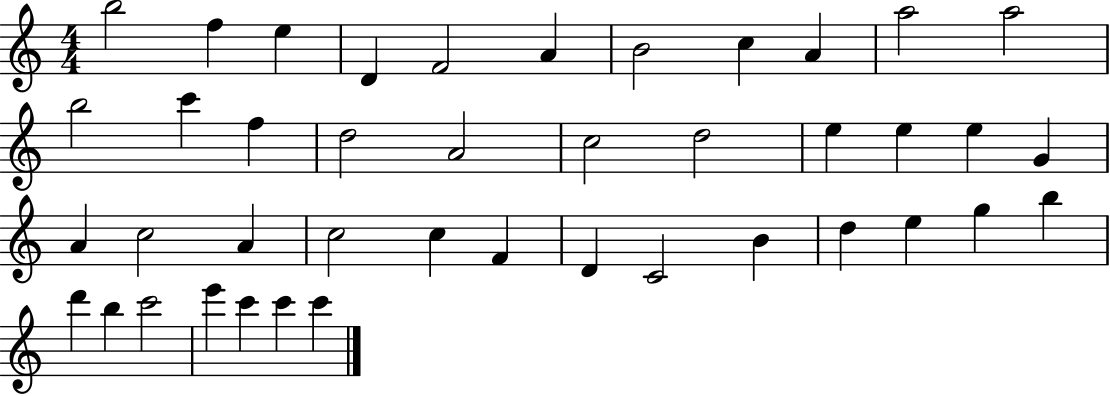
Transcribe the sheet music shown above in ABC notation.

X:1
T:
M:4/4
L:1/8
K:C
b4 f2 e2 | D2 F4 A2 | B4 c2 A2 | a4 a4 |
b4 c'2 f2 | d4 A4 | c4 d4 | e2 e2 e2 G2 |
A2 c4 A2 | c4 c2 F2 | D2 C4 B2 | d2 e2 g2 b2 |
d'2 b2 c'4 | e'2 c'2 c'2 c'2 |]